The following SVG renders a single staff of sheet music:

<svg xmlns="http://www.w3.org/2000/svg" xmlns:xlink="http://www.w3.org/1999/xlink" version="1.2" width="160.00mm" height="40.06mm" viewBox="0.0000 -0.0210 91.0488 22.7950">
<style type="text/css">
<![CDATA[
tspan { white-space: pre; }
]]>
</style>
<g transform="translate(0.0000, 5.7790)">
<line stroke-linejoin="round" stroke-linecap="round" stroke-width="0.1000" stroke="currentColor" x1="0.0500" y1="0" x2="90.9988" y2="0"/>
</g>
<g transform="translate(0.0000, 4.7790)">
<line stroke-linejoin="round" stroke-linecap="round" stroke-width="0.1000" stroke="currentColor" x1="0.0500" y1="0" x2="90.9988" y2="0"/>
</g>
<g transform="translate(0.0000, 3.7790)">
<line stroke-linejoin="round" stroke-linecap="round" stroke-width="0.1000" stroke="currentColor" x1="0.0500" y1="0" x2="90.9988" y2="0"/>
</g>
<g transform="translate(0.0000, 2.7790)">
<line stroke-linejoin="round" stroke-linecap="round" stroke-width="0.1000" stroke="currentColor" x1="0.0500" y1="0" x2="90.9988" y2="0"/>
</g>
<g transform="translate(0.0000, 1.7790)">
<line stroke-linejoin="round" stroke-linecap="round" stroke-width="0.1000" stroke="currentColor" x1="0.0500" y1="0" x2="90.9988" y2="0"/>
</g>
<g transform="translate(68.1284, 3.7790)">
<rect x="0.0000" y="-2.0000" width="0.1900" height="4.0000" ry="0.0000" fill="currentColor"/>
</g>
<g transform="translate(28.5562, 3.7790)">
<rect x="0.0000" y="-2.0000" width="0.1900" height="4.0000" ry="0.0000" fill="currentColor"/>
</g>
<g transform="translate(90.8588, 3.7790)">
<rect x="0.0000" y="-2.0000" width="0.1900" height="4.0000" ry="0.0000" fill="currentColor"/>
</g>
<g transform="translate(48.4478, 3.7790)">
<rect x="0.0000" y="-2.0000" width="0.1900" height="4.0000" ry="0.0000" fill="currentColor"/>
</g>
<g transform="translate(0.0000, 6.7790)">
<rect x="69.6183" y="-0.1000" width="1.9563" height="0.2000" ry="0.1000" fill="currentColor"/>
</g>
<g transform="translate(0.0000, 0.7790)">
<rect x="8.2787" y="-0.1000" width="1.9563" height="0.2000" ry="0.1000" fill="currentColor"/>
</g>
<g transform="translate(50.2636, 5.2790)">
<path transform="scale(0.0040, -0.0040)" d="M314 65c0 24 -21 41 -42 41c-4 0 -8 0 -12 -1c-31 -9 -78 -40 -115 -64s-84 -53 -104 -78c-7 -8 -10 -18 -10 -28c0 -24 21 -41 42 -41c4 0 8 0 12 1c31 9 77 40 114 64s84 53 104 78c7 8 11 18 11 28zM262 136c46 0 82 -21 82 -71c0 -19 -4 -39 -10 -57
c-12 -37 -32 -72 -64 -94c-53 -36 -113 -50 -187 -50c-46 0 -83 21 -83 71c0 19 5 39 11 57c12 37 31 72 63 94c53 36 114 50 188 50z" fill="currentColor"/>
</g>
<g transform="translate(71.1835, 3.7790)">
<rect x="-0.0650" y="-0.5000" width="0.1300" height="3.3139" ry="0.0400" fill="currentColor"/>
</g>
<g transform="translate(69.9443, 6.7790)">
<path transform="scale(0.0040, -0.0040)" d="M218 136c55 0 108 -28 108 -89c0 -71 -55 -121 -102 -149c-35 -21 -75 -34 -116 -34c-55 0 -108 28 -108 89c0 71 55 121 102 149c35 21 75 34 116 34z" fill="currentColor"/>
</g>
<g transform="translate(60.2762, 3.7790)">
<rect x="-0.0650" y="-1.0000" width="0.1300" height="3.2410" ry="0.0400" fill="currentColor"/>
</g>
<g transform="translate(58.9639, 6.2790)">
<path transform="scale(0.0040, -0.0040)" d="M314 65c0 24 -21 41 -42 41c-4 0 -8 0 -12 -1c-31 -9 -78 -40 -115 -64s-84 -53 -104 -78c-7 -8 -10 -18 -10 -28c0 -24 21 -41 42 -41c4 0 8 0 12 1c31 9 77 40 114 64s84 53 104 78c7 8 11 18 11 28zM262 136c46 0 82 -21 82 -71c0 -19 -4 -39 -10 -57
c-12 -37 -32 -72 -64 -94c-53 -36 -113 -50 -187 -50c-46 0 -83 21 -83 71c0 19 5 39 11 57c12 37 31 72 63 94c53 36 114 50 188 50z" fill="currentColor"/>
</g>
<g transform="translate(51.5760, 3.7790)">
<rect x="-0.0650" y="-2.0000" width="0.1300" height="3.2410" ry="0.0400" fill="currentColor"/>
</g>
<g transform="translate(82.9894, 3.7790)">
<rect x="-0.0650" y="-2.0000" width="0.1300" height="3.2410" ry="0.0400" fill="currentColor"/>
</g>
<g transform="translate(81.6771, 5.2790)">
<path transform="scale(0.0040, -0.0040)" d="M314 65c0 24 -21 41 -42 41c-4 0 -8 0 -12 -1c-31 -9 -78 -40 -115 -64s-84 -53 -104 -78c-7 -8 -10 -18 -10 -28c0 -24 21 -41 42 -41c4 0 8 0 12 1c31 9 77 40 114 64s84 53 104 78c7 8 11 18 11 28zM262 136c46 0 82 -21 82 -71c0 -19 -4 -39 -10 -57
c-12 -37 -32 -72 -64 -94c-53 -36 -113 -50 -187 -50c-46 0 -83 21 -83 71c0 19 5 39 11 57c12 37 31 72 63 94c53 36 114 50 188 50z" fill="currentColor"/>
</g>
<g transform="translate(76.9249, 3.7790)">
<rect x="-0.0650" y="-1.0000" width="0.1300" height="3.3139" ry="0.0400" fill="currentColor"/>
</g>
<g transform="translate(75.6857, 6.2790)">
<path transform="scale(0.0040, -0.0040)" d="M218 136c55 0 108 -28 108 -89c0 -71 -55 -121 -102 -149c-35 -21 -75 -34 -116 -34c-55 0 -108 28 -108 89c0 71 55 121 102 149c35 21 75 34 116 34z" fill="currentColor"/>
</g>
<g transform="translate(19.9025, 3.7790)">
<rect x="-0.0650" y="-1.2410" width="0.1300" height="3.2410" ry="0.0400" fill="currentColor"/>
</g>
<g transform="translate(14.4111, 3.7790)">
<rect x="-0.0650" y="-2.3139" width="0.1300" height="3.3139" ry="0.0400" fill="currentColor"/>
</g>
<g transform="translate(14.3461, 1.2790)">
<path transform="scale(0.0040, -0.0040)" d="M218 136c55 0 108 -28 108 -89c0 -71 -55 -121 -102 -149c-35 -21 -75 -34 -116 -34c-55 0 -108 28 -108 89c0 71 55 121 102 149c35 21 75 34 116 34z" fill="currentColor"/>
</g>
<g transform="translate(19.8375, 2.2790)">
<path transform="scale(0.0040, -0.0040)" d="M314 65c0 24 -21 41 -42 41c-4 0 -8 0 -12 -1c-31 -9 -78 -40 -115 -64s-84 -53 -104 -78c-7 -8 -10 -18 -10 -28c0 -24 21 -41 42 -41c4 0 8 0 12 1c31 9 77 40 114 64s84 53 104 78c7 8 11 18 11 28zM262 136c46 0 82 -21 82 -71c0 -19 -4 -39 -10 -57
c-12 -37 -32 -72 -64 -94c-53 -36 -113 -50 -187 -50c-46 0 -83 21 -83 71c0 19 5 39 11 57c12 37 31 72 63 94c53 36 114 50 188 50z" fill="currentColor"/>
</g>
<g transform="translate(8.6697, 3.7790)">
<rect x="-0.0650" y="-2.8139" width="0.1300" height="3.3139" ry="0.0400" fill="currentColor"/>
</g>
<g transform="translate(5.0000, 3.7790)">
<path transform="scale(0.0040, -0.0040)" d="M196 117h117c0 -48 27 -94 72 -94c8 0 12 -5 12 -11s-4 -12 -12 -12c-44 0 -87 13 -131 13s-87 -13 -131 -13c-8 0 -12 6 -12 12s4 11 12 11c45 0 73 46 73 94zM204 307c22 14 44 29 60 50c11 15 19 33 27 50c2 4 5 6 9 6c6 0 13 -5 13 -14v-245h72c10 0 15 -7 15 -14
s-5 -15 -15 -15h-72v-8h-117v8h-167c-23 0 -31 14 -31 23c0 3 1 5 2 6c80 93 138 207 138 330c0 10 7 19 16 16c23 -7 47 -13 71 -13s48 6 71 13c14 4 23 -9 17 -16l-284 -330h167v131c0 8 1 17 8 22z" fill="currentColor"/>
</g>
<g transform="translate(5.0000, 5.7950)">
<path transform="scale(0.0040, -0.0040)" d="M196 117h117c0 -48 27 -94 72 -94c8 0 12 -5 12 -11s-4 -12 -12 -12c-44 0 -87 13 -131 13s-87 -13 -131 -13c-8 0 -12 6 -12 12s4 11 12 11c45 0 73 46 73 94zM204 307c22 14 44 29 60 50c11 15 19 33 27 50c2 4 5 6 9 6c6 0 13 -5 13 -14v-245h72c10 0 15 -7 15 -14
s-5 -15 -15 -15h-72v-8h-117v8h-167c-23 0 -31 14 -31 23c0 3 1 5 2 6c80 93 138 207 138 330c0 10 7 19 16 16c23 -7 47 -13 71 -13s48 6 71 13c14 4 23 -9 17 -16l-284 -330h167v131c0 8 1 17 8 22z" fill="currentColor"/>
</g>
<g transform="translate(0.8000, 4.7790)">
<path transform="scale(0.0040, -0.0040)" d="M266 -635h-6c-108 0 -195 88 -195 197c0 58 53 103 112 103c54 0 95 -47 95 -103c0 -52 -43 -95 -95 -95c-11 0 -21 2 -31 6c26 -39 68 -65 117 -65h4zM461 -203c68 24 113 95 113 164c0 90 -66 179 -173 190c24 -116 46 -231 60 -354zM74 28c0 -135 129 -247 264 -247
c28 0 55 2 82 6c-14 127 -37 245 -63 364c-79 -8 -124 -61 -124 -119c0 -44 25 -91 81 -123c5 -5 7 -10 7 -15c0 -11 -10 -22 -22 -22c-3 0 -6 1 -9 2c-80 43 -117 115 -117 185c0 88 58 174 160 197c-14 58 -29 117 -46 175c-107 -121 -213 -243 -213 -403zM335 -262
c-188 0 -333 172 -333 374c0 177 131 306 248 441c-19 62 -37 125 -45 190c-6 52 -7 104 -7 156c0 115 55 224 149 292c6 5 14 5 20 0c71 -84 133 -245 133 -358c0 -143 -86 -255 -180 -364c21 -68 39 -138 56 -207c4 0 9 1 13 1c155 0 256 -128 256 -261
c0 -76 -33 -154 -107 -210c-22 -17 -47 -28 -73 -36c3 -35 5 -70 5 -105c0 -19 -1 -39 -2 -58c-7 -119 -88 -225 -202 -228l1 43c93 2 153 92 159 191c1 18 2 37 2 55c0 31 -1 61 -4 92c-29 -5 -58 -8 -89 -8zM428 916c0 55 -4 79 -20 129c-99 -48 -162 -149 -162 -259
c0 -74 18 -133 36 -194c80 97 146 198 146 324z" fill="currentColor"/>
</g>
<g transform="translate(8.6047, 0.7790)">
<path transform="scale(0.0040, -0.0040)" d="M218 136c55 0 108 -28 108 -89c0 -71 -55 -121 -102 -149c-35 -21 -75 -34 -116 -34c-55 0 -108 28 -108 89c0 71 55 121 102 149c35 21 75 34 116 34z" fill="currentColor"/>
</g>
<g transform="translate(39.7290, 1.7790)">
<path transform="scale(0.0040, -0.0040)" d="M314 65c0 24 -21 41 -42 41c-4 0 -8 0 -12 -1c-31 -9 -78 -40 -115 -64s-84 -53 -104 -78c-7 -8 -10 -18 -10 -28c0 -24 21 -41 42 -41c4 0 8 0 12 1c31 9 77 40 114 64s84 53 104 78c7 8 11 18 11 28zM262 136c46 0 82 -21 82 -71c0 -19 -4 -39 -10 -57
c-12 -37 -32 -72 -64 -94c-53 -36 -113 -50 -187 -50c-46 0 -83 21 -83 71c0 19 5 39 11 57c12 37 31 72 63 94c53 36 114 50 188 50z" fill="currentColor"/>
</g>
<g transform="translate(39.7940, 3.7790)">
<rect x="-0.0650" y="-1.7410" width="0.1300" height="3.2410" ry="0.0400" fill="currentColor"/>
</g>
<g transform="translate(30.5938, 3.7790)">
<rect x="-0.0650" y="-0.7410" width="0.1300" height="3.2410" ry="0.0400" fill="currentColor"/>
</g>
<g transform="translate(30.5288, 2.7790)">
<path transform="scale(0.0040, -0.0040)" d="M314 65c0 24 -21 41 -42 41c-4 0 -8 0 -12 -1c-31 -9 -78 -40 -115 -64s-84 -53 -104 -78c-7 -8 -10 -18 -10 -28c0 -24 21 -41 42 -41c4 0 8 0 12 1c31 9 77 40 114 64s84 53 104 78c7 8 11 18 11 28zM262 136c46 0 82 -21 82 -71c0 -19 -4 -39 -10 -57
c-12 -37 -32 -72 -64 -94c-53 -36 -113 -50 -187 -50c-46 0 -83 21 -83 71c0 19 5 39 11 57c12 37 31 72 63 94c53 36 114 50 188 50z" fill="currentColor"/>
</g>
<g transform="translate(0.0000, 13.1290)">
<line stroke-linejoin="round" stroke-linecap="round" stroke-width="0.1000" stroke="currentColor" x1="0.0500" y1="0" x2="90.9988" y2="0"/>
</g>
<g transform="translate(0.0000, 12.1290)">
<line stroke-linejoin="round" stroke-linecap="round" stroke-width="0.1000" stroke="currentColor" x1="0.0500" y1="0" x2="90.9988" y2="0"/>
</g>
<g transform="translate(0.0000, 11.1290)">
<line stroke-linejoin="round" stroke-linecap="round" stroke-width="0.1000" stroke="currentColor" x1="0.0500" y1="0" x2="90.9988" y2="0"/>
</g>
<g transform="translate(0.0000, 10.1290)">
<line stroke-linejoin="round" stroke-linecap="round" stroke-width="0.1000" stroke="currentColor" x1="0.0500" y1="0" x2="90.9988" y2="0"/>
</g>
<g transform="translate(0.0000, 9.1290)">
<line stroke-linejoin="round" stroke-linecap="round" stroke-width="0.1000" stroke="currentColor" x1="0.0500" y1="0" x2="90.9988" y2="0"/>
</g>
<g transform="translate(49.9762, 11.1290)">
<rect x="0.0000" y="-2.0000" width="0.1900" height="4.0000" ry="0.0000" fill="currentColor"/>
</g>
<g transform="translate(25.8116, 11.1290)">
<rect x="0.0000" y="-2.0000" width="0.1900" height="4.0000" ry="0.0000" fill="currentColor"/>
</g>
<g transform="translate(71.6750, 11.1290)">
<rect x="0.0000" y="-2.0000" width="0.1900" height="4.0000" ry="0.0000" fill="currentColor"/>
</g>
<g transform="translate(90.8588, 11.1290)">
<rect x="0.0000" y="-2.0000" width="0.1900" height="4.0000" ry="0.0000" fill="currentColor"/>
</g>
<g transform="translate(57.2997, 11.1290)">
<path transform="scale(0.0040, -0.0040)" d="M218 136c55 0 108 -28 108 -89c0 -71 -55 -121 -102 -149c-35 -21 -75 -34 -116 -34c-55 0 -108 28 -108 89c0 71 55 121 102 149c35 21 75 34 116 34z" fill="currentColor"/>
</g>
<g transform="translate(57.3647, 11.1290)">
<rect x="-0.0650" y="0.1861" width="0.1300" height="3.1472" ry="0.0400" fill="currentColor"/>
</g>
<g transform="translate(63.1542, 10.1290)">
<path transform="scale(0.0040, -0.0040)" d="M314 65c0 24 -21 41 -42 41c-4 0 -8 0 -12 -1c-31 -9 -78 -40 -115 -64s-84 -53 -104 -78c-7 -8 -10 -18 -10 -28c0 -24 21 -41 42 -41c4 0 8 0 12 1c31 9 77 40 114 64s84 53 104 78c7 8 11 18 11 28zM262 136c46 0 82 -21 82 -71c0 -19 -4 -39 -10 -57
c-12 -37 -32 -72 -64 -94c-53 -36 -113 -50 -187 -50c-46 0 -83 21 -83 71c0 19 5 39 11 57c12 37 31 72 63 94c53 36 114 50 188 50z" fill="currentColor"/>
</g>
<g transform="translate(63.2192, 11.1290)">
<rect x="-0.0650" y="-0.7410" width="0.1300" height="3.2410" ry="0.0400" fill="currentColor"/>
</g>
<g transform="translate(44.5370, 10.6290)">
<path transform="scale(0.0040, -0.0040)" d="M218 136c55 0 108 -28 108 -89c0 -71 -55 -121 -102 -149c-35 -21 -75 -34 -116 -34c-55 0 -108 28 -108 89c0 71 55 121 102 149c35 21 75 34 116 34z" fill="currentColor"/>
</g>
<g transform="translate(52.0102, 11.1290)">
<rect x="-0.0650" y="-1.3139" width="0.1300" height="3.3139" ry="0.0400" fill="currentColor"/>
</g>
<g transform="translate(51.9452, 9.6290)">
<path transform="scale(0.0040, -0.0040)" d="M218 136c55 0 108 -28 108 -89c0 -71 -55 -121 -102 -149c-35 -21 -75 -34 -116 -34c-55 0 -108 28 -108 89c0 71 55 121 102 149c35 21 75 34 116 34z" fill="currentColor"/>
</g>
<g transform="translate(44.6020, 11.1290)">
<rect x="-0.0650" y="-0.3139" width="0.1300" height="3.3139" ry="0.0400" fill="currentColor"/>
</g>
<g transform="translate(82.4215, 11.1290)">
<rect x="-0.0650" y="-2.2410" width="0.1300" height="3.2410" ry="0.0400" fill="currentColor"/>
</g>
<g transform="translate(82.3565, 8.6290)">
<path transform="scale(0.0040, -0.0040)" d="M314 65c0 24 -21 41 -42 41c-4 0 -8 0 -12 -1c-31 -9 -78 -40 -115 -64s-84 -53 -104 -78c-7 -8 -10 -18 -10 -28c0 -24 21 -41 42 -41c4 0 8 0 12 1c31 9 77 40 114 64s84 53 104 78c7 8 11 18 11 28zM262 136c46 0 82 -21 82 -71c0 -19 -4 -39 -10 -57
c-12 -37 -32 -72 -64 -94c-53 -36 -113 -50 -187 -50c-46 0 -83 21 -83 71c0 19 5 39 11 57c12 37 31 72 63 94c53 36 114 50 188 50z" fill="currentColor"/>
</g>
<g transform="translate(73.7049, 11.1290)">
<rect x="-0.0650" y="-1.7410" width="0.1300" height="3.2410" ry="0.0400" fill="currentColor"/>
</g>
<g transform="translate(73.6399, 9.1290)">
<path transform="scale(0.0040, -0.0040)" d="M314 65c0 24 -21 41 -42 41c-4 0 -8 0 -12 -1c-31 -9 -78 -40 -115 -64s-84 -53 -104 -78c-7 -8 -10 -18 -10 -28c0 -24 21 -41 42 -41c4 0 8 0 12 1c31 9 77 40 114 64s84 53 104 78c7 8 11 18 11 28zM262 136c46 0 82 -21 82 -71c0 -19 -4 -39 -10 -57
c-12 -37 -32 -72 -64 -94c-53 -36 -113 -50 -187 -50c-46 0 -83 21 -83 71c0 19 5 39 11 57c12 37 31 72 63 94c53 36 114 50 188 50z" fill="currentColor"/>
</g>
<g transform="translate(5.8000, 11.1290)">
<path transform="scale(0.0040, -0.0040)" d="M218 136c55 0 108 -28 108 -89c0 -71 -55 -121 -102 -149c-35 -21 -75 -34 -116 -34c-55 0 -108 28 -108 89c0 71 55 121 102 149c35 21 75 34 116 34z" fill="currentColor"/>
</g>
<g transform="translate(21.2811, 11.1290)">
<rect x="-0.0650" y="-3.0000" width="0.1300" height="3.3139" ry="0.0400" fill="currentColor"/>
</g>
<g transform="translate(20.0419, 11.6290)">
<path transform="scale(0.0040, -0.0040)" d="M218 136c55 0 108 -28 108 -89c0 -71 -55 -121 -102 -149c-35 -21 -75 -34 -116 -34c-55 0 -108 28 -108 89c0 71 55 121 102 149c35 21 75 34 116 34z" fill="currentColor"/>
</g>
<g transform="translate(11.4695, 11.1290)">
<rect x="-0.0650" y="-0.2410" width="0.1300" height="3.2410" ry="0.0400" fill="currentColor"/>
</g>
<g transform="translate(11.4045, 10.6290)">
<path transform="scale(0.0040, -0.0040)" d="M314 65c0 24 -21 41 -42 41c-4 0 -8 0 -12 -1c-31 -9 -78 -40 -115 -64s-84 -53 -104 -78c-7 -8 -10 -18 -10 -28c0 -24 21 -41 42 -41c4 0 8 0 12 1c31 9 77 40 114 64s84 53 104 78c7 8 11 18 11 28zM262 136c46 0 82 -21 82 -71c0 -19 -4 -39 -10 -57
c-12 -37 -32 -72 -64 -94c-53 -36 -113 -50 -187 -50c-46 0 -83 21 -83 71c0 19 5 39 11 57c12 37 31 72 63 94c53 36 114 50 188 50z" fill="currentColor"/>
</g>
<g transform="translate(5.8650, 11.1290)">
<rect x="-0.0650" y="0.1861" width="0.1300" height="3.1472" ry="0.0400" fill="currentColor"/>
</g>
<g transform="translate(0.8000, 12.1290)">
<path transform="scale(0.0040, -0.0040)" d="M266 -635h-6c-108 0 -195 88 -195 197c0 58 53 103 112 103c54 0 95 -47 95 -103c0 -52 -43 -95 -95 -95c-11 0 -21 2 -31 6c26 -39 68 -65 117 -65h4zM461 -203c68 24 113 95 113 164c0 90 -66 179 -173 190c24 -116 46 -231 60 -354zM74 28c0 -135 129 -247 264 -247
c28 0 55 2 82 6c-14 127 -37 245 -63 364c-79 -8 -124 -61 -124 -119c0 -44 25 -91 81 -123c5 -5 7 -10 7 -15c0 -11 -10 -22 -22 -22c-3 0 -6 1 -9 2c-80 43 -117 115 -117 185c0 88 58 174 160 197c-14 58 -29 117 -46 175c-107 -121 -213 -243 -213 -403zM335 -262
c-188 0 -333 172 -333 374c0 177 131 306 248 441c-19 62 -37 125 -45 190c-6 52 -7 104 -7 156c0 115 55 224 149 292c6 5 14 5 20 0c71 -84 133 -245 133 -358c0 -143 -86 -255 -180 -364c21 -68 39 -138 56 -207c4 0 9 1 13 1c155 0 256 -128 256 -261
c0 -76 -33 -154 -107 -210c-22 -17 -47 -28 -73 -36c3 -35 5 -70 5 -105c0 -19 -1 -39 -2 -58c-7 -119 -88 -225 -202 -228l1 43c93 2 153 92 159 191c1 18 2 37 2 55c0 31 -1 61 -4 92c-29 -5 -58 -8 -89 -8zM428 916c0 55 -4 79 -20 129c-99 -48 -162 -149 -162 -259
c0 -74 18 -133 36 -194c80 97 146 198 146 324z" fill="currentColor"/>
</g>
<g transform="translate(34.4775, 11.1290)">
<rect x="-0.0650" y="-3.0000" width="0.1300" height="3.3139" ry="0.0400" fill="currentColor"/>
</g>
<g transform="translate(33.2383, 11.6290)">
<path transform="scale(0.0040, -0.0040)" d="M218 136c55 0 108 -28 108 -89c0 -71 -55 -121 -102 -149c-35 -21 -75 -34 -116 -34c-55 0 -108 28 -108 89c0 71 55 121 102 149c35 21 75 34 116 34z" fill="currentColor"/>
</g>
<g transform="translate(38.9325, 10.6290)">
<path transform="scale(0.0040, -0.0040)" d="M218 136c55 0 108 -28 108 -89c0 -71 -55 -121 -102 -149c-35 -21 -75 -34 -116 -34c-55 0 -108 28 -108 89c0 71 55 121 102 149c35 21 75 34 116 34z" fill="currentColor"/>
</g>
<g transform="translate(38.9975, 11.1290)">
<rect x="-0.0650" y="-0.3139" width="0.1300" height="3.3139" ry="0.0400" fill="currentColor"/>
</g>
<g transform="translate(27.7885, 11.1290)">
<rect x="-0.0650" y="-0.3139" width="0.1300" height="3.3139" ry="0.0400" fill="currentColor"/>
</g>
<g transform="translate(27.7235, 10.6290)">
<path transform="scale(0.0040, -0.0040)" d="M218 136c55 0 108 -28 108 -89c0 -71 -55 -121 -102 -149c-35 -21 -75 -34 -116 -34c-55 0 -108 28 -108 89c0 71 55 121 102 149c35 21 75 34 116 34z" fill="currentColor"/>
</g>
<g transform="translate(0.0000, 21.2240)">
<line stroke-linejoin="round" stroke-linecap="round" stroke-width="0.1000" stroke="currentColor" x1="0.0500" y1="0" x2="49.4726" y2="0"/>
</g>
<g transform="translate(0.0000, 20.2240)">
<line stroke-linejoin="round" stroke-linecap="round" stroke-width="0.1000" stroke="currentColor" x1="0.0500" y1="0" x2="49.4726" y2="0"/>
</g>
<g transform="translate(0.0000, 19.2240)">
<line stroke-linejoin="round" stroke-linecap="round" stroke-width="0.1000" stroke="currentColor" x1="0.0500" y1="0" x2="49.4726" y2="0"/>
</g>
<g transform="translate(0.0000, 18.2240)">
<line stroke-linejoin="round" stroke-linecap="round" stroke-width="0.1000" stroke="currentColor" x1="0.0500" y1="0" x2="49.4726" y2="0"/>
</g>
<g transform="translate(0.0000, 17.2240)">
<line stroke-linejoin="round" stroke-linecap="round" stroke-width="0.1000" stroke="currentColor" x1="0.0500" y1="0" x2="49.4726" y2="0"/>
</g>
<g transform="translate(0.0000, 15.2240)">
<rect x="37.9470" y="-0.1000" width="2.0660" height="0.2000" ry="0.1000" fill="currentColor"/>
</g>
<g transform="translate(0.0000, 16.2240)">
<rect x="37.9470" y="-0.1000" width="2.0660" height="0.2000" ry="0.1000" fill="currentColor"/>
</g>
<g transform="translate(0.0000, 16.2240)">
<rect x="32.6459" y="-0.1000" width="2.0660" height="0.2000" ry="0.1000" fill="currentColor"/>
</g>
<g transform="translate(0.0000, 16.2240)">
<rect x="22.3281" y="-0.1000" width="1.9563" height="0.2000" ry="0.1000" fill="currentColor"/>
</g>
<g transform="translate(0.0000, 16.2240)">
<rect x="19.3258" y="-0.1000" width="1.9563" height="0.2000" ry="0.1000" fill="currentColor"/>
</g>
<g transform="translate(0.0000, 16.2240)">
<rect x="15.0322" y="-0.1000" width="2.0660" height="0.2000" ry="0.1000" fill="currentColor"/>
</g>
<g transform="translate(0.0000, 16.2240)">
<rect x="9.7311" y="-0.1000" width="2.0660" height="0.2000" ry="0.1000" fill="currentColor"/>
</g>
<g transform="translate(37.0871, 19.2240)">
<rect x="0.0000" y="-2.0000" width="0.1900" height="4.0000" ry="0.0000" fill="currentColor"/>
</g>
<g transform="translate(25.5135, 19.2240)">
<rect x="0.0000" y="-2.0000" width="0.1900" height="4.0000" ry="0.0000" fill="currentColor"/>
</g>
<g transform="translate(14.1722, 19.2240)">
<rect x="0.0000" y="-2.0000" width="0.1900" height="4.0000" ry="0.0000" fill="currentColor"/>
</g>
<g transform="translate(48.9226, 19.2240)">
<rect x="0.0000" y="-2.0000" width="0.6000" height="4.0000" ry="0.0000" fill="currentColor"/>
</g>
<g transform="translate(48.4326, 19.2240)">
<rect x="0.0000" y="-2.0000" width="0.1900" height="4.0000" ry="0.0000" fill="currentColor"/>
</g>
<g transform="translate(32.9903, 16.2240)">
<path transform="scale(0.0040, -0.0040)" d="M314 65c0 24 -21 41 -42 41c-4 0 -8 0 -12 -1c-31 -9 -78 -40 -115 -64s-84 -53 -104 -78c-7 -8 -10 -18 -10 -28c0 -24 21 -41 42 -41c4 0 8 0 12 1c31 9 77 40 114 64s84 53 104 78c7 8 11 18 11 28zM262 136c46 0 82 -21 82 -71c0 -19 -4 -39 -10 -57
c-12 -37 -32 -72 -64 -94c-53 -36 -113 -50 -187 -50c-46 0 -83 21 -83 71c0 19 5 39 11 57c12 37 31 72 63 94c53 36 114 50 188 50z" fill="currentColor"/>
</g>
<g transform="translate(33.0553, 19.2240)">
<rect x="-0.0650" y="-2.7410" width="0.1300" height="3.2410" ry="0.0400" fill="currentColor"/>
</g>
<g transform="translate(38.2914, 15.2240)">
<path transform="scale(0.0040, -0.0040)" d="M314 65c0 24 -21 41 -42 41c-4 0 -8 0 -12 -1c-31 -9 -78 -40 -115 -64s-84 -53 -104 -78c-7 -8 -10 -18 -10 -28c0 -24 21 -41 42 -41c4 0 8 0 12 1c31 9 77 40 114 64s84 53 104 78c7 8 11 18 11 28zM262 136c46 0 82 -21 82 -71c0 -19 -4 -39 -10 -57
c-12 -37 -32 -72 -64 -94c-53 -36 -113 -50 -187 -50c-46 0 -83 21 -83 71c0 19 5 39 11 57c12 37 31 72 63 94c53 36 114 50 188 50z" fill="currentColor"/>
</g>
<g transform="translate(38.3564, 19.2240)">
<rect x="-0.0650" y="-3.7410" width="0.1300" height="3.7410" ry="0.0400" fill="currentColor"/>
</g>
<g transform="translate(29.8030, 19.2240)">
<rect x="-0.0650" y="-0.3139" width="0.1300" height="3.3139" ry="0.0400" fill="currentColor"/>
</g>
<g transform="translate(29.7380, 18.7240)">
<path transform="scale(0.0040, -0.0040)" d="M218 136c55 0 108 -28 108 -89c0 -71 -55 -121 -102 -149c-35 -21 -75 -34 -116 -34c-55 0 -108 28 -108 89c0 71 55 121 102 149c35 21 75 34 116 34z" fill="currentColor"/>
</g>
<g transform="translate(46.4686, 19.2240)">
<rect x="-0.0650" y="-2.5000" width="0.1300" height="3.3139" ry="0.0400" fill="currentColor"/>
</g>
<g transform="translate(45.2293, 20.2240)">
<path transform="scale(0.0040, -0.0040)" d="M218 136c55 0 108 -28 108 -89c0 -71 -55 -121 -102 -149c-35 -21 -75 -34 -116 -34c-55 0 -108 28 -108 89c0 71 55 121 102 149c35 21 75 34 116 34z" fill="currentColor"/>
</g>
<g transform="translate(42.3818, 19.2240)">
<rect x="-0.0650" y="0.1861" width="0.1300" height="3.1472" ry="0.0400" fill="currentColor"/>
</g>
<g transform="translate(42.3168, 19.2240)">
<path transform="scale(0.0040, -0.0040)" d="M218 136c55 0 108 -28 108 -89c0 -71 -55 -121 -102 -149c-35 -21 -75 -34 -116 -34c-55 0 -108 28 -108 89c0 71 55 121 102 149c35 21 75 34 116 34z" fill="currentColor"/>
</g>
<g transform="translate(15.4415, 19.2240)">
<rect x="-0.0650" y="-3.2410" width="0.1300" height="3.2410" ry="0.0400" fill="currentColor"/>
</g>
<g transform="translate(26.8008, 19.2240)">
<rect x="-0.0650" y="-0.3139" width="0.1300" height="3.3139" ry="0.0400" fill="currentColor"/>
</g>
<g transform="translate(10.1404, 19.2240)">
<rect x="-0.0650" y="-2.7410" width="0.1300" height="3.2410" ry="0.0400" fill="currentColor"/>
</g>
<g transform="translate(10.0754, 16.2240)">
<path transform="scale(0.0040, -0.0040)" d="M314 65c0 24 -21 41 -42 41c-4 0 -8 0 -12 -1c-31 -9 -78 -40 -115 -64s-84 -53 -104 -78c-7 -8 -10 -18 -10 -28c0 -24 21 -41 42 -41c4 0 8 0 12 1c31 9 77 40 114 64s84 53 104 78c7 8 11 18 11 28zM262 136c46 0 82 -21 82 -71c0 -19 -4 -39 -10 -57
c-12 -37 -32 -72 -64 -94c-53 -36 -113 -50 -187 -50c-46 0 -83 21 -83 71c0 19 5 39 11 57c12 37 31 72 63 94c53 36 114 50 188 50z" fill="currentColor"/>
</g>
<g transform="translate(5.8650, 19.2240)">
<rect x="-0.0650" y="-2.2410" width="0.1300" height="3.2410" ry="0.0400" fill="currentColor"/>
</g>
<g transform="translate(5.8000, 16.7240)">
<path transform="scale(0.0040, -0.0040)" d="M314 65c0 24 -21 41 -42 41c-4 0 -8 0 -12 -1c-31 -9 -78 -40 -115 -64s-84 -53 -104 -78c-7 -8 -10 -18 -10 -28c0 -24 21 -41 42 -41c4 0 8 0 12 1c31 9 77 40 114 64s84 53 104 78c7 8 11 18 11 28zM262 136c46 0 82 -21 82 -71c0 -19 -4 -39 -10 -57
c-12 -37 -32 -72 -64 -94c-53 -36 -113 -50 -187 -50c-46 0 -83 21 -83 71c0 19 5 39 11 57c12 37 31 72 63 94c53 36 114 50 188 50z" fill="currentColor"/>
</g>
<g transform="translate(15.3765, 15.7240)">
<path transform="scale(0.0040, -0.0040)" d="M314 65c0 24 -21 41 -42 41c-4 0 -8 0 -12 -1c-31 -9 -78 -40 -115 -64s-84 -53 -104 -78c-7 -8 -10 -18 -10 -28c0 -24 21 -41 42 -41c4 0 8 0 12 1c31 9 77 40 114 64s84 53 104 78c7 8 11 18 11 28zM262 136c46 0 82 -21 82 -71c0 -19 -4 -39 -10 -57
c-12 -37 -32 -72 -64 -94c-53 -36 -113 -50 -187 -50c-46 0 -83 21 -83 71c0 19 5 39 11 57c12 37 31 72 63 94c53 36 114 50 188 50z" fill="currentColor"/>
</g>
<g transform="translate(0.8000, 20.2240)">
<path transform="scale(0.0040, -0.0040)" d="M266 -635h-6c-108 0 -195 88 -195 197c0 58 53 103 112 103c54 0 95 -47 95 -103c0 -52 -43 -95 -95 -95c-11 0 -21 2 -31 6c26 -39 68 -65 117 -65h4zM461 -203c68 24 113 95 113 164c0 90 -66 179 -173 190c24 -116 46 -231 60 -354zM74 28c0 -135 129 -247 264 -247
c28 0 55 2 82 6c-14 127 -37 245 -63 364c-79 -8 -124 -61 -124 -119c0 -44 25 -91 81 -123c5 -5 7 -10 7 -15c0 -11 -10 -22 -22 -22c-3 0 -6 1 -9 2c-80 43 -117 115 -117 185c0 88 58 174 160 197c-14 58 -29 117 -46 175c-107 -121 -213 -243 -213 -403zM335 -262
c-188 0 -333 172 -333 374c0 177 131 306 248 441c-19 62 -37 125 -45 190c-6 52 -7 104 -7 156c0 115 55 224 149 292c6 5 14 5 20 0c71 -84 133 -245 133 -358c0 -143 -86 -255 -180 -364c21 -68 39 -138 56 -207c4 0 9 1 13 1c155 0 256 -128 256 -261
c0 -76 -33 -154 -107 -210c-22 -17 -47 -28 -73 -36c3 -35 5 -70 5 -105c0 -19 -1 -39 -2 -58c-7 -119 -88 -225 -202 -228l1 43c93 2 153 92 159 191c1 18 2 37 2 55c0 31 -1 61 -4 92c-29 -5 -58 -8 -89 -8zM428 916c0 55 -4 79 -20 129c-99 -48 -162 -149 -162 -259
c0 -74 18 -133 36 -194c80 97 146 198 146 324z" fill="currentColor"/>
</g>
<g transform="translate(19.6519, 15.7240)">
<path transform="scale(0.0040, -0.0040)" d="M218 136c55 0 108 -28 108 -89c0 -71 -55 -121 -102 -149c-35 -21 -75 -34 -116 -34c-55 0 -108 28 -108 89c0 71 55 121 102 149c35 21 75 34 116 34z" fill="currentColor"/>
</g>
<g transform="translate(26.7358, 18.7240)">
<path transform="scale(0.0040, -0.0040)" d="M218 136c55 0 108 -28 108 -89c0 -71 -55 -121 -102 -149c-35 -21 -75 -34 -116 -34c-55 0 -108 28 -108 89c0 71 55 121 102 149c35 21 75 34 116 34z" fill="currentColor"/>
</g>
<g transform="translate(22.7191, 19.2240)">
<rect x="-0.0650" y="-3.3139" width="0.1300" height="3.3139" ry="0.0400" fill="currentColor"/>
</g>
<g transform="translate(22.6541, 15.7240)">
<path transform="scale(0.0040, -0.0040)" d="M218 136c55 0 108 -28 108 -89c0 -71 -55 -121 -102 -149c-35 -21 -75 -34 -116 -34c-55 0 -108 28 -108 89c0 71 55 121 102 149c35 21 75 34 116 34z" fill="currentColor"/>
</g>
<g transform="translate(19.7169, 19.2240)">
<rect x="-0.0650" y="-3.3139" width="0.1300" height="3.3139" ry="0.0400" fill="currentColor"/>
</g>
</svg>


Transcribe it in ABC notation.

X:1
T:
M:4/4
L:1/8
K:C
a2 g2 e4 | d4 f4 | F4 D4 | C2 D2 F4 |
B2 c4 A2 | c2 A2 c2 c2 | e2 B2 d4 | f4 g4 |
g4 a4 | b4 b2 b2 | c2 c2 a4 | c'4 B2 G2 |]